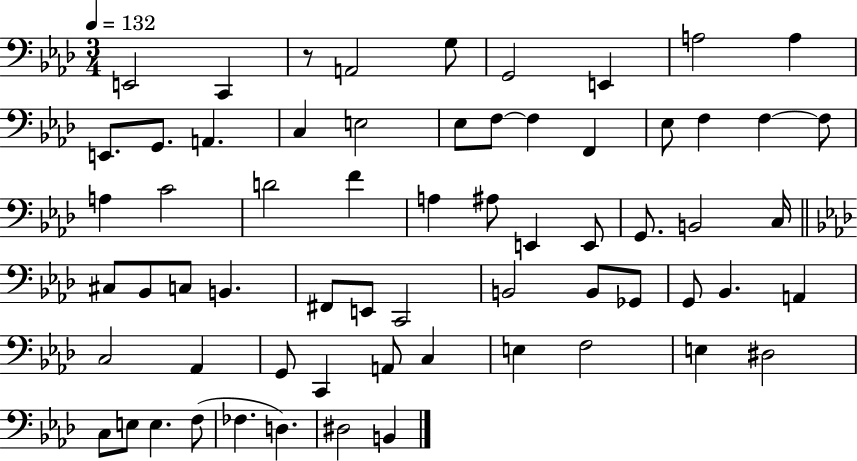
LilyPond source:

{
  \clef bass
  \numericTimeSignature
  \time 3/4
  \key aes \major
  \tempo 4 = 132
  e,2 c,4 | r8 a,2 g8 | g,2 e,4 | a2 a4 | \break e,8. g,8. a,4. | c4 e2 | ees8 f8~ f4 f,4 | ees8 f4 f4~ f8 | \break a4 c'2 | d'2 f'4 | a4 ais8 e,4 e,8 | g,8. b,2 c16 | \break \bar "||" \break \key aes \major cis8 bes,8 c8 b,4. | fis,8 e,8 c,2 | b,2 b,8 ges,8 | g,8 bes,4. a,4 | \break c2 aes,4 | g,8 c,4 a,8 c4 | e4 f2 | e4 dis2 | \break c8 e8 e4. f8( | fes4. d4.) | dis2 b,4 | \bar "|."
}